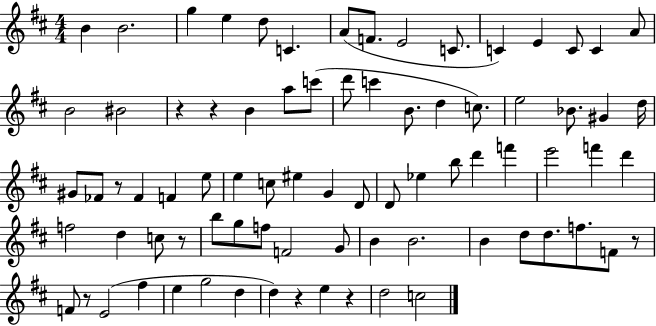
X:1
T:
M:4/4
L:1/8
K:D
B2 B6 | g2 e2 d =C3 | (A =F3/2 E4 =C3/2 | =C2) E2 =C =C2 A |
B4 ^B4 | z2 z2 B2 a (=c' | d' =c'2 B3/2 d2 =c3/2) | e4 _B3/2 ^G2 d/2 |
^G _F z _F2 =F2 e | e2 =c ^e2 G2 D | D _e2 b d'2 =f'2 | e'4 =f'2 d'2 |
=f4 d2 =c z | b g =f =F4 G | B2 B6 | B2 d d3/2 =f3/2 =F z |
=F z (E4 ^f2 | e2 g4 d2 | d2) z2 e2 z2 | d4 =c4 |]